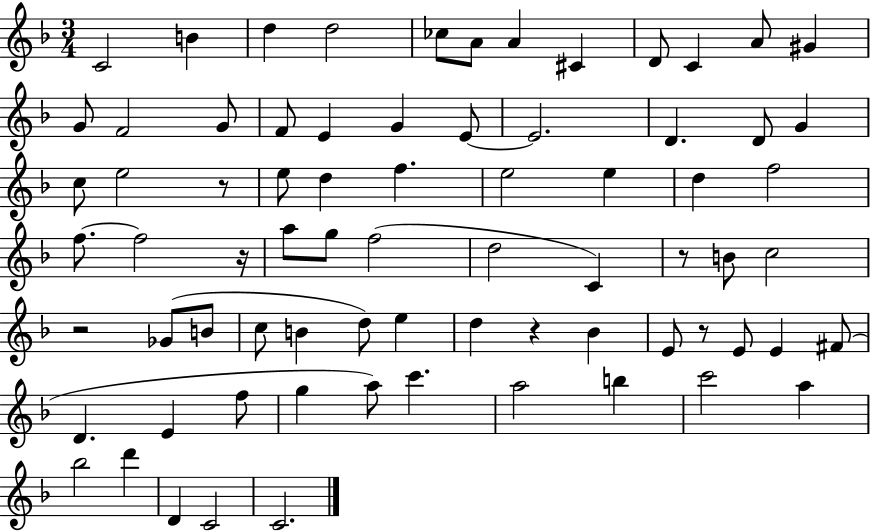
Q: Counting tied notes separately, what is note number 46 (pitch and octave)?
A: D5